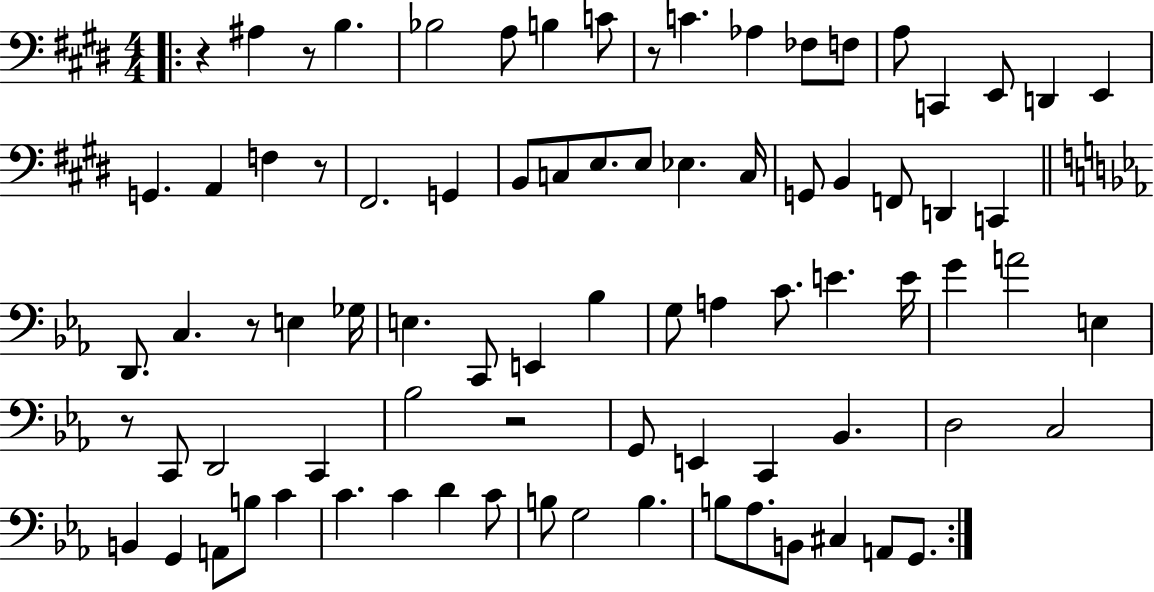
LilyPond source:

{
  \clef bass
  \numericTimeSignature
  \time 4/4
  \key e \major
  \repeat volta 2 { \bar ".|:" r4 ais4 r8 b4. | bes2 a8 b4 c'8 | r8 c'4. aes4 fes8 f8 | a8 c,4 e,8 d,4 e,4 | \break g,4. a,4 f4 r8 | fis,2. g,4 | b,8 c8 e8. e8 ees4. c16 | g,8 b,4 f,8 d,4 c,4 | \break \bar "||" \break \key c \minor d,8. c4. r8 e4 ges16 | e4. c,8 e,4 bes4 | g8 a4 c'8. e'4. e'16 | g'4 a'2 e4 | \break r8 c,8 d,2 c,4 | bes2 r2 | g,8 e,4 c,4 bes,4. | d2 c2 | \break b,4 g,4 a,8 b8 c'4 | c'4. c'4 d'4 c'8 | b8 g2 b4. | b8 aes8. b,8 cis4 a,8 g,8. | \break }
}